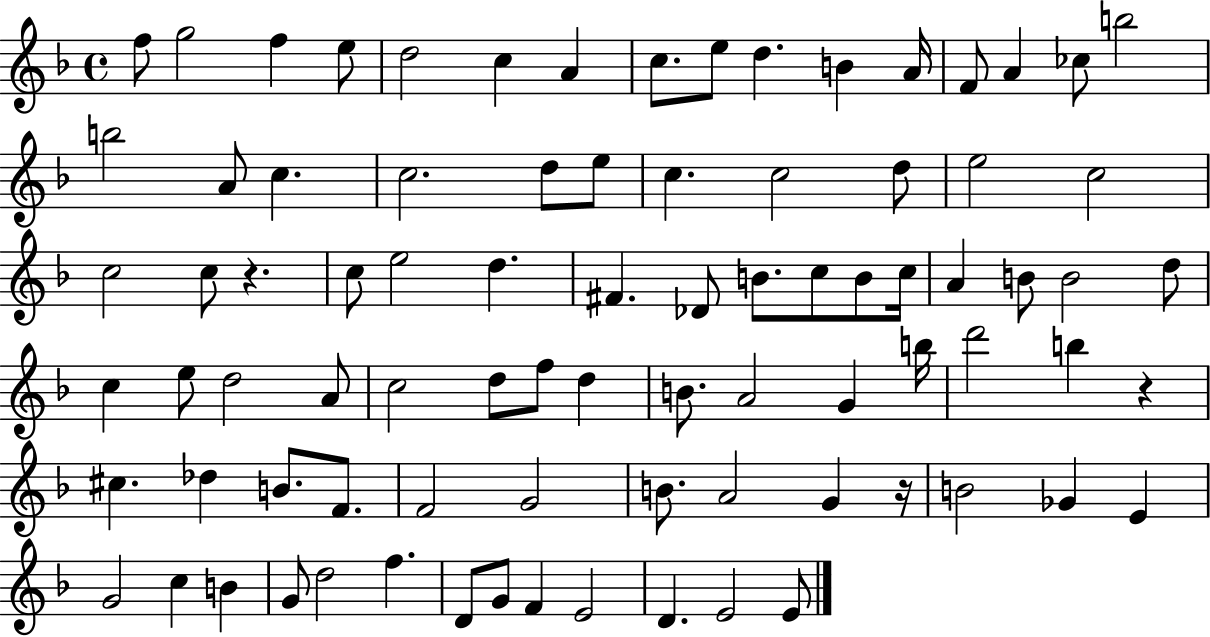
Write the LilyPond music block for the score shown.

{
  \clef treble
  \time 4/4
  \defaultTimeSignature
  \key f \major
  f''8 g''2 f''4 e''8 | d''2 c''4 a'4 | c''8. e''8 d''4. b'4 a'16 | f'8 a'4 ces''8 b''2 | \break b''2 a'8 c''4. | c''2. d''8 e''8 | c''4. c''2 d''8 | e''2 c''2 | \break c''2 c''8 r4. | c''8 e''2 d''4. | fis'4. des'8 b'8. c''8 b'8 c''16 | a'4 b'8 b'2 d''8 | \break c''4 e''8 d''2 a'8 | c''2 d''8 f''8 d''4 | b'8. a'2 g'4 b''16 | d'''2 b''4 r4 | \break cis''4. des''4 b'8. f'8. | f'2 g'2 | b'8. a'2 g'4 r16 | b'2 ges'4 e'4 | \break g'2 c''4 b'4 | g'8 d''2 f''4. | d'8 g'8 f'4 e'2 | d'4. e'2 e'8 | \break \bar "|."
}